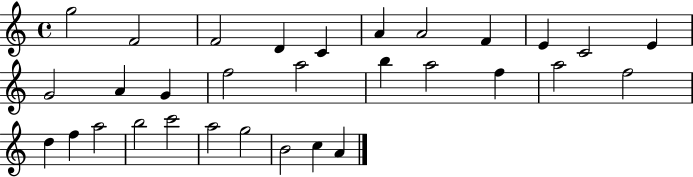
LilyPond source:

{
  \clef treble
  \time 4/4
  \defaultTimeSignature
  \key c \major
  g''2 f'2 | f'2 d'4 c'4 | a'4 a'2 f'4 | e'4 c'2 e'4 | \break g'2 a'4 g'4 | f''2 a''2 | b''4 a''2 f''4 | a''2 f''2 | \break d''4 f''4 a''2 | b''2 c'''2 | a''2 g''2 | b'2 c''4 a'4 | \break \bar "|."
}